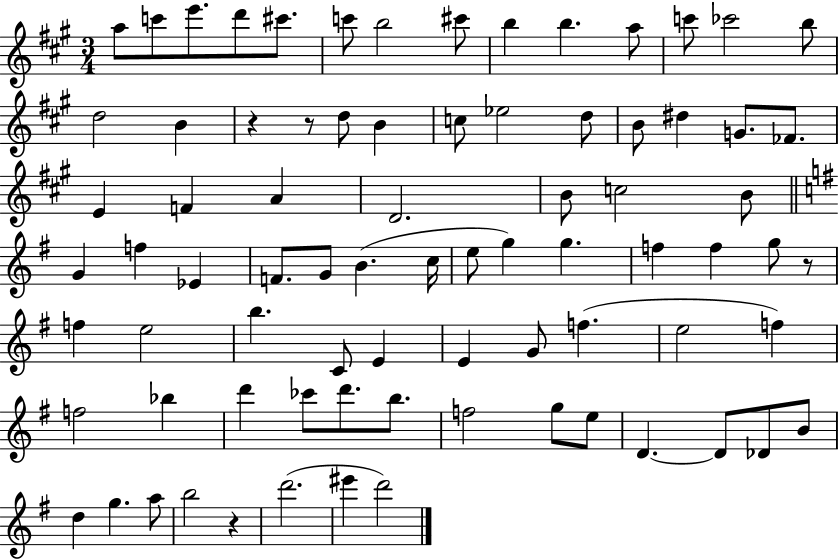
{
  \clef treble
  \numericTimeSignature
  \time 3/4
  \key a \major
  a''8 c'''8 e'''8. d'''8 cis'''8. | c'''8 b''2 cis'''8 | b''4 b''4. a''8 | c'''8 ces'''2 b''8 | \break d''2 b'4 | r4 r8 d''8 b'4 | c''8 ees''2 d''8 | b'8 dis''4 g'8. fes'8. | \break e'4 f'4 a'4 | d'2. | b'8 c''2 b'8 | \bar "||" \break \key g \major g'4 f''4 ees'4 | f'8. g'8 b'4.( c''16 | e''8 g''4) g''4. | f''4 f''4 g''8 r8 | \break f''4 e''2 | b''4. c'8 e'4 | e'4 g'8 f''4.( | e''2 f''4) | \break f''2 bes''4 | d'''4 ces'''8 d'''8. b''8. | f''2 g''8 e''8 | d'4.~ d'8 des'8 b'8 | \break d''4 g''4. a''8 | b''2 r4 | d'''2.( | eis'''4 d'''2) | \break \bar "|."
}